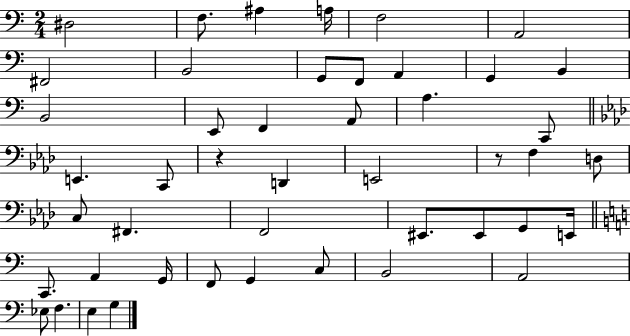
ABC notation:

X:1
T:
M:2/4
L:1/8
K:C clef=bass
^D,4 | F,3/2 ^A,2 =A,/2 | F,4 | A,,4 |
^F,,4 | B,,4 | G,, F,, A,,2 | G,,2 B,,2 |
B,,4 | E,, F,,2 A,, | A,3 C,, ||
K:Ab clef=bass
=E,,3 C,, | z2 =D,,2 | =E,,4 | z F,2 =D, |
C, ^F,,3 | F,,4 | ^E,,3/2 ^E,, G,, =E,,/2 ||
K:Am clef=bass
C,,3/2 A,,2 G,,/2 | F,, G,,2 C, | B,,4 | A,,4 |
_E, F,3 | E,2 G,2 |]